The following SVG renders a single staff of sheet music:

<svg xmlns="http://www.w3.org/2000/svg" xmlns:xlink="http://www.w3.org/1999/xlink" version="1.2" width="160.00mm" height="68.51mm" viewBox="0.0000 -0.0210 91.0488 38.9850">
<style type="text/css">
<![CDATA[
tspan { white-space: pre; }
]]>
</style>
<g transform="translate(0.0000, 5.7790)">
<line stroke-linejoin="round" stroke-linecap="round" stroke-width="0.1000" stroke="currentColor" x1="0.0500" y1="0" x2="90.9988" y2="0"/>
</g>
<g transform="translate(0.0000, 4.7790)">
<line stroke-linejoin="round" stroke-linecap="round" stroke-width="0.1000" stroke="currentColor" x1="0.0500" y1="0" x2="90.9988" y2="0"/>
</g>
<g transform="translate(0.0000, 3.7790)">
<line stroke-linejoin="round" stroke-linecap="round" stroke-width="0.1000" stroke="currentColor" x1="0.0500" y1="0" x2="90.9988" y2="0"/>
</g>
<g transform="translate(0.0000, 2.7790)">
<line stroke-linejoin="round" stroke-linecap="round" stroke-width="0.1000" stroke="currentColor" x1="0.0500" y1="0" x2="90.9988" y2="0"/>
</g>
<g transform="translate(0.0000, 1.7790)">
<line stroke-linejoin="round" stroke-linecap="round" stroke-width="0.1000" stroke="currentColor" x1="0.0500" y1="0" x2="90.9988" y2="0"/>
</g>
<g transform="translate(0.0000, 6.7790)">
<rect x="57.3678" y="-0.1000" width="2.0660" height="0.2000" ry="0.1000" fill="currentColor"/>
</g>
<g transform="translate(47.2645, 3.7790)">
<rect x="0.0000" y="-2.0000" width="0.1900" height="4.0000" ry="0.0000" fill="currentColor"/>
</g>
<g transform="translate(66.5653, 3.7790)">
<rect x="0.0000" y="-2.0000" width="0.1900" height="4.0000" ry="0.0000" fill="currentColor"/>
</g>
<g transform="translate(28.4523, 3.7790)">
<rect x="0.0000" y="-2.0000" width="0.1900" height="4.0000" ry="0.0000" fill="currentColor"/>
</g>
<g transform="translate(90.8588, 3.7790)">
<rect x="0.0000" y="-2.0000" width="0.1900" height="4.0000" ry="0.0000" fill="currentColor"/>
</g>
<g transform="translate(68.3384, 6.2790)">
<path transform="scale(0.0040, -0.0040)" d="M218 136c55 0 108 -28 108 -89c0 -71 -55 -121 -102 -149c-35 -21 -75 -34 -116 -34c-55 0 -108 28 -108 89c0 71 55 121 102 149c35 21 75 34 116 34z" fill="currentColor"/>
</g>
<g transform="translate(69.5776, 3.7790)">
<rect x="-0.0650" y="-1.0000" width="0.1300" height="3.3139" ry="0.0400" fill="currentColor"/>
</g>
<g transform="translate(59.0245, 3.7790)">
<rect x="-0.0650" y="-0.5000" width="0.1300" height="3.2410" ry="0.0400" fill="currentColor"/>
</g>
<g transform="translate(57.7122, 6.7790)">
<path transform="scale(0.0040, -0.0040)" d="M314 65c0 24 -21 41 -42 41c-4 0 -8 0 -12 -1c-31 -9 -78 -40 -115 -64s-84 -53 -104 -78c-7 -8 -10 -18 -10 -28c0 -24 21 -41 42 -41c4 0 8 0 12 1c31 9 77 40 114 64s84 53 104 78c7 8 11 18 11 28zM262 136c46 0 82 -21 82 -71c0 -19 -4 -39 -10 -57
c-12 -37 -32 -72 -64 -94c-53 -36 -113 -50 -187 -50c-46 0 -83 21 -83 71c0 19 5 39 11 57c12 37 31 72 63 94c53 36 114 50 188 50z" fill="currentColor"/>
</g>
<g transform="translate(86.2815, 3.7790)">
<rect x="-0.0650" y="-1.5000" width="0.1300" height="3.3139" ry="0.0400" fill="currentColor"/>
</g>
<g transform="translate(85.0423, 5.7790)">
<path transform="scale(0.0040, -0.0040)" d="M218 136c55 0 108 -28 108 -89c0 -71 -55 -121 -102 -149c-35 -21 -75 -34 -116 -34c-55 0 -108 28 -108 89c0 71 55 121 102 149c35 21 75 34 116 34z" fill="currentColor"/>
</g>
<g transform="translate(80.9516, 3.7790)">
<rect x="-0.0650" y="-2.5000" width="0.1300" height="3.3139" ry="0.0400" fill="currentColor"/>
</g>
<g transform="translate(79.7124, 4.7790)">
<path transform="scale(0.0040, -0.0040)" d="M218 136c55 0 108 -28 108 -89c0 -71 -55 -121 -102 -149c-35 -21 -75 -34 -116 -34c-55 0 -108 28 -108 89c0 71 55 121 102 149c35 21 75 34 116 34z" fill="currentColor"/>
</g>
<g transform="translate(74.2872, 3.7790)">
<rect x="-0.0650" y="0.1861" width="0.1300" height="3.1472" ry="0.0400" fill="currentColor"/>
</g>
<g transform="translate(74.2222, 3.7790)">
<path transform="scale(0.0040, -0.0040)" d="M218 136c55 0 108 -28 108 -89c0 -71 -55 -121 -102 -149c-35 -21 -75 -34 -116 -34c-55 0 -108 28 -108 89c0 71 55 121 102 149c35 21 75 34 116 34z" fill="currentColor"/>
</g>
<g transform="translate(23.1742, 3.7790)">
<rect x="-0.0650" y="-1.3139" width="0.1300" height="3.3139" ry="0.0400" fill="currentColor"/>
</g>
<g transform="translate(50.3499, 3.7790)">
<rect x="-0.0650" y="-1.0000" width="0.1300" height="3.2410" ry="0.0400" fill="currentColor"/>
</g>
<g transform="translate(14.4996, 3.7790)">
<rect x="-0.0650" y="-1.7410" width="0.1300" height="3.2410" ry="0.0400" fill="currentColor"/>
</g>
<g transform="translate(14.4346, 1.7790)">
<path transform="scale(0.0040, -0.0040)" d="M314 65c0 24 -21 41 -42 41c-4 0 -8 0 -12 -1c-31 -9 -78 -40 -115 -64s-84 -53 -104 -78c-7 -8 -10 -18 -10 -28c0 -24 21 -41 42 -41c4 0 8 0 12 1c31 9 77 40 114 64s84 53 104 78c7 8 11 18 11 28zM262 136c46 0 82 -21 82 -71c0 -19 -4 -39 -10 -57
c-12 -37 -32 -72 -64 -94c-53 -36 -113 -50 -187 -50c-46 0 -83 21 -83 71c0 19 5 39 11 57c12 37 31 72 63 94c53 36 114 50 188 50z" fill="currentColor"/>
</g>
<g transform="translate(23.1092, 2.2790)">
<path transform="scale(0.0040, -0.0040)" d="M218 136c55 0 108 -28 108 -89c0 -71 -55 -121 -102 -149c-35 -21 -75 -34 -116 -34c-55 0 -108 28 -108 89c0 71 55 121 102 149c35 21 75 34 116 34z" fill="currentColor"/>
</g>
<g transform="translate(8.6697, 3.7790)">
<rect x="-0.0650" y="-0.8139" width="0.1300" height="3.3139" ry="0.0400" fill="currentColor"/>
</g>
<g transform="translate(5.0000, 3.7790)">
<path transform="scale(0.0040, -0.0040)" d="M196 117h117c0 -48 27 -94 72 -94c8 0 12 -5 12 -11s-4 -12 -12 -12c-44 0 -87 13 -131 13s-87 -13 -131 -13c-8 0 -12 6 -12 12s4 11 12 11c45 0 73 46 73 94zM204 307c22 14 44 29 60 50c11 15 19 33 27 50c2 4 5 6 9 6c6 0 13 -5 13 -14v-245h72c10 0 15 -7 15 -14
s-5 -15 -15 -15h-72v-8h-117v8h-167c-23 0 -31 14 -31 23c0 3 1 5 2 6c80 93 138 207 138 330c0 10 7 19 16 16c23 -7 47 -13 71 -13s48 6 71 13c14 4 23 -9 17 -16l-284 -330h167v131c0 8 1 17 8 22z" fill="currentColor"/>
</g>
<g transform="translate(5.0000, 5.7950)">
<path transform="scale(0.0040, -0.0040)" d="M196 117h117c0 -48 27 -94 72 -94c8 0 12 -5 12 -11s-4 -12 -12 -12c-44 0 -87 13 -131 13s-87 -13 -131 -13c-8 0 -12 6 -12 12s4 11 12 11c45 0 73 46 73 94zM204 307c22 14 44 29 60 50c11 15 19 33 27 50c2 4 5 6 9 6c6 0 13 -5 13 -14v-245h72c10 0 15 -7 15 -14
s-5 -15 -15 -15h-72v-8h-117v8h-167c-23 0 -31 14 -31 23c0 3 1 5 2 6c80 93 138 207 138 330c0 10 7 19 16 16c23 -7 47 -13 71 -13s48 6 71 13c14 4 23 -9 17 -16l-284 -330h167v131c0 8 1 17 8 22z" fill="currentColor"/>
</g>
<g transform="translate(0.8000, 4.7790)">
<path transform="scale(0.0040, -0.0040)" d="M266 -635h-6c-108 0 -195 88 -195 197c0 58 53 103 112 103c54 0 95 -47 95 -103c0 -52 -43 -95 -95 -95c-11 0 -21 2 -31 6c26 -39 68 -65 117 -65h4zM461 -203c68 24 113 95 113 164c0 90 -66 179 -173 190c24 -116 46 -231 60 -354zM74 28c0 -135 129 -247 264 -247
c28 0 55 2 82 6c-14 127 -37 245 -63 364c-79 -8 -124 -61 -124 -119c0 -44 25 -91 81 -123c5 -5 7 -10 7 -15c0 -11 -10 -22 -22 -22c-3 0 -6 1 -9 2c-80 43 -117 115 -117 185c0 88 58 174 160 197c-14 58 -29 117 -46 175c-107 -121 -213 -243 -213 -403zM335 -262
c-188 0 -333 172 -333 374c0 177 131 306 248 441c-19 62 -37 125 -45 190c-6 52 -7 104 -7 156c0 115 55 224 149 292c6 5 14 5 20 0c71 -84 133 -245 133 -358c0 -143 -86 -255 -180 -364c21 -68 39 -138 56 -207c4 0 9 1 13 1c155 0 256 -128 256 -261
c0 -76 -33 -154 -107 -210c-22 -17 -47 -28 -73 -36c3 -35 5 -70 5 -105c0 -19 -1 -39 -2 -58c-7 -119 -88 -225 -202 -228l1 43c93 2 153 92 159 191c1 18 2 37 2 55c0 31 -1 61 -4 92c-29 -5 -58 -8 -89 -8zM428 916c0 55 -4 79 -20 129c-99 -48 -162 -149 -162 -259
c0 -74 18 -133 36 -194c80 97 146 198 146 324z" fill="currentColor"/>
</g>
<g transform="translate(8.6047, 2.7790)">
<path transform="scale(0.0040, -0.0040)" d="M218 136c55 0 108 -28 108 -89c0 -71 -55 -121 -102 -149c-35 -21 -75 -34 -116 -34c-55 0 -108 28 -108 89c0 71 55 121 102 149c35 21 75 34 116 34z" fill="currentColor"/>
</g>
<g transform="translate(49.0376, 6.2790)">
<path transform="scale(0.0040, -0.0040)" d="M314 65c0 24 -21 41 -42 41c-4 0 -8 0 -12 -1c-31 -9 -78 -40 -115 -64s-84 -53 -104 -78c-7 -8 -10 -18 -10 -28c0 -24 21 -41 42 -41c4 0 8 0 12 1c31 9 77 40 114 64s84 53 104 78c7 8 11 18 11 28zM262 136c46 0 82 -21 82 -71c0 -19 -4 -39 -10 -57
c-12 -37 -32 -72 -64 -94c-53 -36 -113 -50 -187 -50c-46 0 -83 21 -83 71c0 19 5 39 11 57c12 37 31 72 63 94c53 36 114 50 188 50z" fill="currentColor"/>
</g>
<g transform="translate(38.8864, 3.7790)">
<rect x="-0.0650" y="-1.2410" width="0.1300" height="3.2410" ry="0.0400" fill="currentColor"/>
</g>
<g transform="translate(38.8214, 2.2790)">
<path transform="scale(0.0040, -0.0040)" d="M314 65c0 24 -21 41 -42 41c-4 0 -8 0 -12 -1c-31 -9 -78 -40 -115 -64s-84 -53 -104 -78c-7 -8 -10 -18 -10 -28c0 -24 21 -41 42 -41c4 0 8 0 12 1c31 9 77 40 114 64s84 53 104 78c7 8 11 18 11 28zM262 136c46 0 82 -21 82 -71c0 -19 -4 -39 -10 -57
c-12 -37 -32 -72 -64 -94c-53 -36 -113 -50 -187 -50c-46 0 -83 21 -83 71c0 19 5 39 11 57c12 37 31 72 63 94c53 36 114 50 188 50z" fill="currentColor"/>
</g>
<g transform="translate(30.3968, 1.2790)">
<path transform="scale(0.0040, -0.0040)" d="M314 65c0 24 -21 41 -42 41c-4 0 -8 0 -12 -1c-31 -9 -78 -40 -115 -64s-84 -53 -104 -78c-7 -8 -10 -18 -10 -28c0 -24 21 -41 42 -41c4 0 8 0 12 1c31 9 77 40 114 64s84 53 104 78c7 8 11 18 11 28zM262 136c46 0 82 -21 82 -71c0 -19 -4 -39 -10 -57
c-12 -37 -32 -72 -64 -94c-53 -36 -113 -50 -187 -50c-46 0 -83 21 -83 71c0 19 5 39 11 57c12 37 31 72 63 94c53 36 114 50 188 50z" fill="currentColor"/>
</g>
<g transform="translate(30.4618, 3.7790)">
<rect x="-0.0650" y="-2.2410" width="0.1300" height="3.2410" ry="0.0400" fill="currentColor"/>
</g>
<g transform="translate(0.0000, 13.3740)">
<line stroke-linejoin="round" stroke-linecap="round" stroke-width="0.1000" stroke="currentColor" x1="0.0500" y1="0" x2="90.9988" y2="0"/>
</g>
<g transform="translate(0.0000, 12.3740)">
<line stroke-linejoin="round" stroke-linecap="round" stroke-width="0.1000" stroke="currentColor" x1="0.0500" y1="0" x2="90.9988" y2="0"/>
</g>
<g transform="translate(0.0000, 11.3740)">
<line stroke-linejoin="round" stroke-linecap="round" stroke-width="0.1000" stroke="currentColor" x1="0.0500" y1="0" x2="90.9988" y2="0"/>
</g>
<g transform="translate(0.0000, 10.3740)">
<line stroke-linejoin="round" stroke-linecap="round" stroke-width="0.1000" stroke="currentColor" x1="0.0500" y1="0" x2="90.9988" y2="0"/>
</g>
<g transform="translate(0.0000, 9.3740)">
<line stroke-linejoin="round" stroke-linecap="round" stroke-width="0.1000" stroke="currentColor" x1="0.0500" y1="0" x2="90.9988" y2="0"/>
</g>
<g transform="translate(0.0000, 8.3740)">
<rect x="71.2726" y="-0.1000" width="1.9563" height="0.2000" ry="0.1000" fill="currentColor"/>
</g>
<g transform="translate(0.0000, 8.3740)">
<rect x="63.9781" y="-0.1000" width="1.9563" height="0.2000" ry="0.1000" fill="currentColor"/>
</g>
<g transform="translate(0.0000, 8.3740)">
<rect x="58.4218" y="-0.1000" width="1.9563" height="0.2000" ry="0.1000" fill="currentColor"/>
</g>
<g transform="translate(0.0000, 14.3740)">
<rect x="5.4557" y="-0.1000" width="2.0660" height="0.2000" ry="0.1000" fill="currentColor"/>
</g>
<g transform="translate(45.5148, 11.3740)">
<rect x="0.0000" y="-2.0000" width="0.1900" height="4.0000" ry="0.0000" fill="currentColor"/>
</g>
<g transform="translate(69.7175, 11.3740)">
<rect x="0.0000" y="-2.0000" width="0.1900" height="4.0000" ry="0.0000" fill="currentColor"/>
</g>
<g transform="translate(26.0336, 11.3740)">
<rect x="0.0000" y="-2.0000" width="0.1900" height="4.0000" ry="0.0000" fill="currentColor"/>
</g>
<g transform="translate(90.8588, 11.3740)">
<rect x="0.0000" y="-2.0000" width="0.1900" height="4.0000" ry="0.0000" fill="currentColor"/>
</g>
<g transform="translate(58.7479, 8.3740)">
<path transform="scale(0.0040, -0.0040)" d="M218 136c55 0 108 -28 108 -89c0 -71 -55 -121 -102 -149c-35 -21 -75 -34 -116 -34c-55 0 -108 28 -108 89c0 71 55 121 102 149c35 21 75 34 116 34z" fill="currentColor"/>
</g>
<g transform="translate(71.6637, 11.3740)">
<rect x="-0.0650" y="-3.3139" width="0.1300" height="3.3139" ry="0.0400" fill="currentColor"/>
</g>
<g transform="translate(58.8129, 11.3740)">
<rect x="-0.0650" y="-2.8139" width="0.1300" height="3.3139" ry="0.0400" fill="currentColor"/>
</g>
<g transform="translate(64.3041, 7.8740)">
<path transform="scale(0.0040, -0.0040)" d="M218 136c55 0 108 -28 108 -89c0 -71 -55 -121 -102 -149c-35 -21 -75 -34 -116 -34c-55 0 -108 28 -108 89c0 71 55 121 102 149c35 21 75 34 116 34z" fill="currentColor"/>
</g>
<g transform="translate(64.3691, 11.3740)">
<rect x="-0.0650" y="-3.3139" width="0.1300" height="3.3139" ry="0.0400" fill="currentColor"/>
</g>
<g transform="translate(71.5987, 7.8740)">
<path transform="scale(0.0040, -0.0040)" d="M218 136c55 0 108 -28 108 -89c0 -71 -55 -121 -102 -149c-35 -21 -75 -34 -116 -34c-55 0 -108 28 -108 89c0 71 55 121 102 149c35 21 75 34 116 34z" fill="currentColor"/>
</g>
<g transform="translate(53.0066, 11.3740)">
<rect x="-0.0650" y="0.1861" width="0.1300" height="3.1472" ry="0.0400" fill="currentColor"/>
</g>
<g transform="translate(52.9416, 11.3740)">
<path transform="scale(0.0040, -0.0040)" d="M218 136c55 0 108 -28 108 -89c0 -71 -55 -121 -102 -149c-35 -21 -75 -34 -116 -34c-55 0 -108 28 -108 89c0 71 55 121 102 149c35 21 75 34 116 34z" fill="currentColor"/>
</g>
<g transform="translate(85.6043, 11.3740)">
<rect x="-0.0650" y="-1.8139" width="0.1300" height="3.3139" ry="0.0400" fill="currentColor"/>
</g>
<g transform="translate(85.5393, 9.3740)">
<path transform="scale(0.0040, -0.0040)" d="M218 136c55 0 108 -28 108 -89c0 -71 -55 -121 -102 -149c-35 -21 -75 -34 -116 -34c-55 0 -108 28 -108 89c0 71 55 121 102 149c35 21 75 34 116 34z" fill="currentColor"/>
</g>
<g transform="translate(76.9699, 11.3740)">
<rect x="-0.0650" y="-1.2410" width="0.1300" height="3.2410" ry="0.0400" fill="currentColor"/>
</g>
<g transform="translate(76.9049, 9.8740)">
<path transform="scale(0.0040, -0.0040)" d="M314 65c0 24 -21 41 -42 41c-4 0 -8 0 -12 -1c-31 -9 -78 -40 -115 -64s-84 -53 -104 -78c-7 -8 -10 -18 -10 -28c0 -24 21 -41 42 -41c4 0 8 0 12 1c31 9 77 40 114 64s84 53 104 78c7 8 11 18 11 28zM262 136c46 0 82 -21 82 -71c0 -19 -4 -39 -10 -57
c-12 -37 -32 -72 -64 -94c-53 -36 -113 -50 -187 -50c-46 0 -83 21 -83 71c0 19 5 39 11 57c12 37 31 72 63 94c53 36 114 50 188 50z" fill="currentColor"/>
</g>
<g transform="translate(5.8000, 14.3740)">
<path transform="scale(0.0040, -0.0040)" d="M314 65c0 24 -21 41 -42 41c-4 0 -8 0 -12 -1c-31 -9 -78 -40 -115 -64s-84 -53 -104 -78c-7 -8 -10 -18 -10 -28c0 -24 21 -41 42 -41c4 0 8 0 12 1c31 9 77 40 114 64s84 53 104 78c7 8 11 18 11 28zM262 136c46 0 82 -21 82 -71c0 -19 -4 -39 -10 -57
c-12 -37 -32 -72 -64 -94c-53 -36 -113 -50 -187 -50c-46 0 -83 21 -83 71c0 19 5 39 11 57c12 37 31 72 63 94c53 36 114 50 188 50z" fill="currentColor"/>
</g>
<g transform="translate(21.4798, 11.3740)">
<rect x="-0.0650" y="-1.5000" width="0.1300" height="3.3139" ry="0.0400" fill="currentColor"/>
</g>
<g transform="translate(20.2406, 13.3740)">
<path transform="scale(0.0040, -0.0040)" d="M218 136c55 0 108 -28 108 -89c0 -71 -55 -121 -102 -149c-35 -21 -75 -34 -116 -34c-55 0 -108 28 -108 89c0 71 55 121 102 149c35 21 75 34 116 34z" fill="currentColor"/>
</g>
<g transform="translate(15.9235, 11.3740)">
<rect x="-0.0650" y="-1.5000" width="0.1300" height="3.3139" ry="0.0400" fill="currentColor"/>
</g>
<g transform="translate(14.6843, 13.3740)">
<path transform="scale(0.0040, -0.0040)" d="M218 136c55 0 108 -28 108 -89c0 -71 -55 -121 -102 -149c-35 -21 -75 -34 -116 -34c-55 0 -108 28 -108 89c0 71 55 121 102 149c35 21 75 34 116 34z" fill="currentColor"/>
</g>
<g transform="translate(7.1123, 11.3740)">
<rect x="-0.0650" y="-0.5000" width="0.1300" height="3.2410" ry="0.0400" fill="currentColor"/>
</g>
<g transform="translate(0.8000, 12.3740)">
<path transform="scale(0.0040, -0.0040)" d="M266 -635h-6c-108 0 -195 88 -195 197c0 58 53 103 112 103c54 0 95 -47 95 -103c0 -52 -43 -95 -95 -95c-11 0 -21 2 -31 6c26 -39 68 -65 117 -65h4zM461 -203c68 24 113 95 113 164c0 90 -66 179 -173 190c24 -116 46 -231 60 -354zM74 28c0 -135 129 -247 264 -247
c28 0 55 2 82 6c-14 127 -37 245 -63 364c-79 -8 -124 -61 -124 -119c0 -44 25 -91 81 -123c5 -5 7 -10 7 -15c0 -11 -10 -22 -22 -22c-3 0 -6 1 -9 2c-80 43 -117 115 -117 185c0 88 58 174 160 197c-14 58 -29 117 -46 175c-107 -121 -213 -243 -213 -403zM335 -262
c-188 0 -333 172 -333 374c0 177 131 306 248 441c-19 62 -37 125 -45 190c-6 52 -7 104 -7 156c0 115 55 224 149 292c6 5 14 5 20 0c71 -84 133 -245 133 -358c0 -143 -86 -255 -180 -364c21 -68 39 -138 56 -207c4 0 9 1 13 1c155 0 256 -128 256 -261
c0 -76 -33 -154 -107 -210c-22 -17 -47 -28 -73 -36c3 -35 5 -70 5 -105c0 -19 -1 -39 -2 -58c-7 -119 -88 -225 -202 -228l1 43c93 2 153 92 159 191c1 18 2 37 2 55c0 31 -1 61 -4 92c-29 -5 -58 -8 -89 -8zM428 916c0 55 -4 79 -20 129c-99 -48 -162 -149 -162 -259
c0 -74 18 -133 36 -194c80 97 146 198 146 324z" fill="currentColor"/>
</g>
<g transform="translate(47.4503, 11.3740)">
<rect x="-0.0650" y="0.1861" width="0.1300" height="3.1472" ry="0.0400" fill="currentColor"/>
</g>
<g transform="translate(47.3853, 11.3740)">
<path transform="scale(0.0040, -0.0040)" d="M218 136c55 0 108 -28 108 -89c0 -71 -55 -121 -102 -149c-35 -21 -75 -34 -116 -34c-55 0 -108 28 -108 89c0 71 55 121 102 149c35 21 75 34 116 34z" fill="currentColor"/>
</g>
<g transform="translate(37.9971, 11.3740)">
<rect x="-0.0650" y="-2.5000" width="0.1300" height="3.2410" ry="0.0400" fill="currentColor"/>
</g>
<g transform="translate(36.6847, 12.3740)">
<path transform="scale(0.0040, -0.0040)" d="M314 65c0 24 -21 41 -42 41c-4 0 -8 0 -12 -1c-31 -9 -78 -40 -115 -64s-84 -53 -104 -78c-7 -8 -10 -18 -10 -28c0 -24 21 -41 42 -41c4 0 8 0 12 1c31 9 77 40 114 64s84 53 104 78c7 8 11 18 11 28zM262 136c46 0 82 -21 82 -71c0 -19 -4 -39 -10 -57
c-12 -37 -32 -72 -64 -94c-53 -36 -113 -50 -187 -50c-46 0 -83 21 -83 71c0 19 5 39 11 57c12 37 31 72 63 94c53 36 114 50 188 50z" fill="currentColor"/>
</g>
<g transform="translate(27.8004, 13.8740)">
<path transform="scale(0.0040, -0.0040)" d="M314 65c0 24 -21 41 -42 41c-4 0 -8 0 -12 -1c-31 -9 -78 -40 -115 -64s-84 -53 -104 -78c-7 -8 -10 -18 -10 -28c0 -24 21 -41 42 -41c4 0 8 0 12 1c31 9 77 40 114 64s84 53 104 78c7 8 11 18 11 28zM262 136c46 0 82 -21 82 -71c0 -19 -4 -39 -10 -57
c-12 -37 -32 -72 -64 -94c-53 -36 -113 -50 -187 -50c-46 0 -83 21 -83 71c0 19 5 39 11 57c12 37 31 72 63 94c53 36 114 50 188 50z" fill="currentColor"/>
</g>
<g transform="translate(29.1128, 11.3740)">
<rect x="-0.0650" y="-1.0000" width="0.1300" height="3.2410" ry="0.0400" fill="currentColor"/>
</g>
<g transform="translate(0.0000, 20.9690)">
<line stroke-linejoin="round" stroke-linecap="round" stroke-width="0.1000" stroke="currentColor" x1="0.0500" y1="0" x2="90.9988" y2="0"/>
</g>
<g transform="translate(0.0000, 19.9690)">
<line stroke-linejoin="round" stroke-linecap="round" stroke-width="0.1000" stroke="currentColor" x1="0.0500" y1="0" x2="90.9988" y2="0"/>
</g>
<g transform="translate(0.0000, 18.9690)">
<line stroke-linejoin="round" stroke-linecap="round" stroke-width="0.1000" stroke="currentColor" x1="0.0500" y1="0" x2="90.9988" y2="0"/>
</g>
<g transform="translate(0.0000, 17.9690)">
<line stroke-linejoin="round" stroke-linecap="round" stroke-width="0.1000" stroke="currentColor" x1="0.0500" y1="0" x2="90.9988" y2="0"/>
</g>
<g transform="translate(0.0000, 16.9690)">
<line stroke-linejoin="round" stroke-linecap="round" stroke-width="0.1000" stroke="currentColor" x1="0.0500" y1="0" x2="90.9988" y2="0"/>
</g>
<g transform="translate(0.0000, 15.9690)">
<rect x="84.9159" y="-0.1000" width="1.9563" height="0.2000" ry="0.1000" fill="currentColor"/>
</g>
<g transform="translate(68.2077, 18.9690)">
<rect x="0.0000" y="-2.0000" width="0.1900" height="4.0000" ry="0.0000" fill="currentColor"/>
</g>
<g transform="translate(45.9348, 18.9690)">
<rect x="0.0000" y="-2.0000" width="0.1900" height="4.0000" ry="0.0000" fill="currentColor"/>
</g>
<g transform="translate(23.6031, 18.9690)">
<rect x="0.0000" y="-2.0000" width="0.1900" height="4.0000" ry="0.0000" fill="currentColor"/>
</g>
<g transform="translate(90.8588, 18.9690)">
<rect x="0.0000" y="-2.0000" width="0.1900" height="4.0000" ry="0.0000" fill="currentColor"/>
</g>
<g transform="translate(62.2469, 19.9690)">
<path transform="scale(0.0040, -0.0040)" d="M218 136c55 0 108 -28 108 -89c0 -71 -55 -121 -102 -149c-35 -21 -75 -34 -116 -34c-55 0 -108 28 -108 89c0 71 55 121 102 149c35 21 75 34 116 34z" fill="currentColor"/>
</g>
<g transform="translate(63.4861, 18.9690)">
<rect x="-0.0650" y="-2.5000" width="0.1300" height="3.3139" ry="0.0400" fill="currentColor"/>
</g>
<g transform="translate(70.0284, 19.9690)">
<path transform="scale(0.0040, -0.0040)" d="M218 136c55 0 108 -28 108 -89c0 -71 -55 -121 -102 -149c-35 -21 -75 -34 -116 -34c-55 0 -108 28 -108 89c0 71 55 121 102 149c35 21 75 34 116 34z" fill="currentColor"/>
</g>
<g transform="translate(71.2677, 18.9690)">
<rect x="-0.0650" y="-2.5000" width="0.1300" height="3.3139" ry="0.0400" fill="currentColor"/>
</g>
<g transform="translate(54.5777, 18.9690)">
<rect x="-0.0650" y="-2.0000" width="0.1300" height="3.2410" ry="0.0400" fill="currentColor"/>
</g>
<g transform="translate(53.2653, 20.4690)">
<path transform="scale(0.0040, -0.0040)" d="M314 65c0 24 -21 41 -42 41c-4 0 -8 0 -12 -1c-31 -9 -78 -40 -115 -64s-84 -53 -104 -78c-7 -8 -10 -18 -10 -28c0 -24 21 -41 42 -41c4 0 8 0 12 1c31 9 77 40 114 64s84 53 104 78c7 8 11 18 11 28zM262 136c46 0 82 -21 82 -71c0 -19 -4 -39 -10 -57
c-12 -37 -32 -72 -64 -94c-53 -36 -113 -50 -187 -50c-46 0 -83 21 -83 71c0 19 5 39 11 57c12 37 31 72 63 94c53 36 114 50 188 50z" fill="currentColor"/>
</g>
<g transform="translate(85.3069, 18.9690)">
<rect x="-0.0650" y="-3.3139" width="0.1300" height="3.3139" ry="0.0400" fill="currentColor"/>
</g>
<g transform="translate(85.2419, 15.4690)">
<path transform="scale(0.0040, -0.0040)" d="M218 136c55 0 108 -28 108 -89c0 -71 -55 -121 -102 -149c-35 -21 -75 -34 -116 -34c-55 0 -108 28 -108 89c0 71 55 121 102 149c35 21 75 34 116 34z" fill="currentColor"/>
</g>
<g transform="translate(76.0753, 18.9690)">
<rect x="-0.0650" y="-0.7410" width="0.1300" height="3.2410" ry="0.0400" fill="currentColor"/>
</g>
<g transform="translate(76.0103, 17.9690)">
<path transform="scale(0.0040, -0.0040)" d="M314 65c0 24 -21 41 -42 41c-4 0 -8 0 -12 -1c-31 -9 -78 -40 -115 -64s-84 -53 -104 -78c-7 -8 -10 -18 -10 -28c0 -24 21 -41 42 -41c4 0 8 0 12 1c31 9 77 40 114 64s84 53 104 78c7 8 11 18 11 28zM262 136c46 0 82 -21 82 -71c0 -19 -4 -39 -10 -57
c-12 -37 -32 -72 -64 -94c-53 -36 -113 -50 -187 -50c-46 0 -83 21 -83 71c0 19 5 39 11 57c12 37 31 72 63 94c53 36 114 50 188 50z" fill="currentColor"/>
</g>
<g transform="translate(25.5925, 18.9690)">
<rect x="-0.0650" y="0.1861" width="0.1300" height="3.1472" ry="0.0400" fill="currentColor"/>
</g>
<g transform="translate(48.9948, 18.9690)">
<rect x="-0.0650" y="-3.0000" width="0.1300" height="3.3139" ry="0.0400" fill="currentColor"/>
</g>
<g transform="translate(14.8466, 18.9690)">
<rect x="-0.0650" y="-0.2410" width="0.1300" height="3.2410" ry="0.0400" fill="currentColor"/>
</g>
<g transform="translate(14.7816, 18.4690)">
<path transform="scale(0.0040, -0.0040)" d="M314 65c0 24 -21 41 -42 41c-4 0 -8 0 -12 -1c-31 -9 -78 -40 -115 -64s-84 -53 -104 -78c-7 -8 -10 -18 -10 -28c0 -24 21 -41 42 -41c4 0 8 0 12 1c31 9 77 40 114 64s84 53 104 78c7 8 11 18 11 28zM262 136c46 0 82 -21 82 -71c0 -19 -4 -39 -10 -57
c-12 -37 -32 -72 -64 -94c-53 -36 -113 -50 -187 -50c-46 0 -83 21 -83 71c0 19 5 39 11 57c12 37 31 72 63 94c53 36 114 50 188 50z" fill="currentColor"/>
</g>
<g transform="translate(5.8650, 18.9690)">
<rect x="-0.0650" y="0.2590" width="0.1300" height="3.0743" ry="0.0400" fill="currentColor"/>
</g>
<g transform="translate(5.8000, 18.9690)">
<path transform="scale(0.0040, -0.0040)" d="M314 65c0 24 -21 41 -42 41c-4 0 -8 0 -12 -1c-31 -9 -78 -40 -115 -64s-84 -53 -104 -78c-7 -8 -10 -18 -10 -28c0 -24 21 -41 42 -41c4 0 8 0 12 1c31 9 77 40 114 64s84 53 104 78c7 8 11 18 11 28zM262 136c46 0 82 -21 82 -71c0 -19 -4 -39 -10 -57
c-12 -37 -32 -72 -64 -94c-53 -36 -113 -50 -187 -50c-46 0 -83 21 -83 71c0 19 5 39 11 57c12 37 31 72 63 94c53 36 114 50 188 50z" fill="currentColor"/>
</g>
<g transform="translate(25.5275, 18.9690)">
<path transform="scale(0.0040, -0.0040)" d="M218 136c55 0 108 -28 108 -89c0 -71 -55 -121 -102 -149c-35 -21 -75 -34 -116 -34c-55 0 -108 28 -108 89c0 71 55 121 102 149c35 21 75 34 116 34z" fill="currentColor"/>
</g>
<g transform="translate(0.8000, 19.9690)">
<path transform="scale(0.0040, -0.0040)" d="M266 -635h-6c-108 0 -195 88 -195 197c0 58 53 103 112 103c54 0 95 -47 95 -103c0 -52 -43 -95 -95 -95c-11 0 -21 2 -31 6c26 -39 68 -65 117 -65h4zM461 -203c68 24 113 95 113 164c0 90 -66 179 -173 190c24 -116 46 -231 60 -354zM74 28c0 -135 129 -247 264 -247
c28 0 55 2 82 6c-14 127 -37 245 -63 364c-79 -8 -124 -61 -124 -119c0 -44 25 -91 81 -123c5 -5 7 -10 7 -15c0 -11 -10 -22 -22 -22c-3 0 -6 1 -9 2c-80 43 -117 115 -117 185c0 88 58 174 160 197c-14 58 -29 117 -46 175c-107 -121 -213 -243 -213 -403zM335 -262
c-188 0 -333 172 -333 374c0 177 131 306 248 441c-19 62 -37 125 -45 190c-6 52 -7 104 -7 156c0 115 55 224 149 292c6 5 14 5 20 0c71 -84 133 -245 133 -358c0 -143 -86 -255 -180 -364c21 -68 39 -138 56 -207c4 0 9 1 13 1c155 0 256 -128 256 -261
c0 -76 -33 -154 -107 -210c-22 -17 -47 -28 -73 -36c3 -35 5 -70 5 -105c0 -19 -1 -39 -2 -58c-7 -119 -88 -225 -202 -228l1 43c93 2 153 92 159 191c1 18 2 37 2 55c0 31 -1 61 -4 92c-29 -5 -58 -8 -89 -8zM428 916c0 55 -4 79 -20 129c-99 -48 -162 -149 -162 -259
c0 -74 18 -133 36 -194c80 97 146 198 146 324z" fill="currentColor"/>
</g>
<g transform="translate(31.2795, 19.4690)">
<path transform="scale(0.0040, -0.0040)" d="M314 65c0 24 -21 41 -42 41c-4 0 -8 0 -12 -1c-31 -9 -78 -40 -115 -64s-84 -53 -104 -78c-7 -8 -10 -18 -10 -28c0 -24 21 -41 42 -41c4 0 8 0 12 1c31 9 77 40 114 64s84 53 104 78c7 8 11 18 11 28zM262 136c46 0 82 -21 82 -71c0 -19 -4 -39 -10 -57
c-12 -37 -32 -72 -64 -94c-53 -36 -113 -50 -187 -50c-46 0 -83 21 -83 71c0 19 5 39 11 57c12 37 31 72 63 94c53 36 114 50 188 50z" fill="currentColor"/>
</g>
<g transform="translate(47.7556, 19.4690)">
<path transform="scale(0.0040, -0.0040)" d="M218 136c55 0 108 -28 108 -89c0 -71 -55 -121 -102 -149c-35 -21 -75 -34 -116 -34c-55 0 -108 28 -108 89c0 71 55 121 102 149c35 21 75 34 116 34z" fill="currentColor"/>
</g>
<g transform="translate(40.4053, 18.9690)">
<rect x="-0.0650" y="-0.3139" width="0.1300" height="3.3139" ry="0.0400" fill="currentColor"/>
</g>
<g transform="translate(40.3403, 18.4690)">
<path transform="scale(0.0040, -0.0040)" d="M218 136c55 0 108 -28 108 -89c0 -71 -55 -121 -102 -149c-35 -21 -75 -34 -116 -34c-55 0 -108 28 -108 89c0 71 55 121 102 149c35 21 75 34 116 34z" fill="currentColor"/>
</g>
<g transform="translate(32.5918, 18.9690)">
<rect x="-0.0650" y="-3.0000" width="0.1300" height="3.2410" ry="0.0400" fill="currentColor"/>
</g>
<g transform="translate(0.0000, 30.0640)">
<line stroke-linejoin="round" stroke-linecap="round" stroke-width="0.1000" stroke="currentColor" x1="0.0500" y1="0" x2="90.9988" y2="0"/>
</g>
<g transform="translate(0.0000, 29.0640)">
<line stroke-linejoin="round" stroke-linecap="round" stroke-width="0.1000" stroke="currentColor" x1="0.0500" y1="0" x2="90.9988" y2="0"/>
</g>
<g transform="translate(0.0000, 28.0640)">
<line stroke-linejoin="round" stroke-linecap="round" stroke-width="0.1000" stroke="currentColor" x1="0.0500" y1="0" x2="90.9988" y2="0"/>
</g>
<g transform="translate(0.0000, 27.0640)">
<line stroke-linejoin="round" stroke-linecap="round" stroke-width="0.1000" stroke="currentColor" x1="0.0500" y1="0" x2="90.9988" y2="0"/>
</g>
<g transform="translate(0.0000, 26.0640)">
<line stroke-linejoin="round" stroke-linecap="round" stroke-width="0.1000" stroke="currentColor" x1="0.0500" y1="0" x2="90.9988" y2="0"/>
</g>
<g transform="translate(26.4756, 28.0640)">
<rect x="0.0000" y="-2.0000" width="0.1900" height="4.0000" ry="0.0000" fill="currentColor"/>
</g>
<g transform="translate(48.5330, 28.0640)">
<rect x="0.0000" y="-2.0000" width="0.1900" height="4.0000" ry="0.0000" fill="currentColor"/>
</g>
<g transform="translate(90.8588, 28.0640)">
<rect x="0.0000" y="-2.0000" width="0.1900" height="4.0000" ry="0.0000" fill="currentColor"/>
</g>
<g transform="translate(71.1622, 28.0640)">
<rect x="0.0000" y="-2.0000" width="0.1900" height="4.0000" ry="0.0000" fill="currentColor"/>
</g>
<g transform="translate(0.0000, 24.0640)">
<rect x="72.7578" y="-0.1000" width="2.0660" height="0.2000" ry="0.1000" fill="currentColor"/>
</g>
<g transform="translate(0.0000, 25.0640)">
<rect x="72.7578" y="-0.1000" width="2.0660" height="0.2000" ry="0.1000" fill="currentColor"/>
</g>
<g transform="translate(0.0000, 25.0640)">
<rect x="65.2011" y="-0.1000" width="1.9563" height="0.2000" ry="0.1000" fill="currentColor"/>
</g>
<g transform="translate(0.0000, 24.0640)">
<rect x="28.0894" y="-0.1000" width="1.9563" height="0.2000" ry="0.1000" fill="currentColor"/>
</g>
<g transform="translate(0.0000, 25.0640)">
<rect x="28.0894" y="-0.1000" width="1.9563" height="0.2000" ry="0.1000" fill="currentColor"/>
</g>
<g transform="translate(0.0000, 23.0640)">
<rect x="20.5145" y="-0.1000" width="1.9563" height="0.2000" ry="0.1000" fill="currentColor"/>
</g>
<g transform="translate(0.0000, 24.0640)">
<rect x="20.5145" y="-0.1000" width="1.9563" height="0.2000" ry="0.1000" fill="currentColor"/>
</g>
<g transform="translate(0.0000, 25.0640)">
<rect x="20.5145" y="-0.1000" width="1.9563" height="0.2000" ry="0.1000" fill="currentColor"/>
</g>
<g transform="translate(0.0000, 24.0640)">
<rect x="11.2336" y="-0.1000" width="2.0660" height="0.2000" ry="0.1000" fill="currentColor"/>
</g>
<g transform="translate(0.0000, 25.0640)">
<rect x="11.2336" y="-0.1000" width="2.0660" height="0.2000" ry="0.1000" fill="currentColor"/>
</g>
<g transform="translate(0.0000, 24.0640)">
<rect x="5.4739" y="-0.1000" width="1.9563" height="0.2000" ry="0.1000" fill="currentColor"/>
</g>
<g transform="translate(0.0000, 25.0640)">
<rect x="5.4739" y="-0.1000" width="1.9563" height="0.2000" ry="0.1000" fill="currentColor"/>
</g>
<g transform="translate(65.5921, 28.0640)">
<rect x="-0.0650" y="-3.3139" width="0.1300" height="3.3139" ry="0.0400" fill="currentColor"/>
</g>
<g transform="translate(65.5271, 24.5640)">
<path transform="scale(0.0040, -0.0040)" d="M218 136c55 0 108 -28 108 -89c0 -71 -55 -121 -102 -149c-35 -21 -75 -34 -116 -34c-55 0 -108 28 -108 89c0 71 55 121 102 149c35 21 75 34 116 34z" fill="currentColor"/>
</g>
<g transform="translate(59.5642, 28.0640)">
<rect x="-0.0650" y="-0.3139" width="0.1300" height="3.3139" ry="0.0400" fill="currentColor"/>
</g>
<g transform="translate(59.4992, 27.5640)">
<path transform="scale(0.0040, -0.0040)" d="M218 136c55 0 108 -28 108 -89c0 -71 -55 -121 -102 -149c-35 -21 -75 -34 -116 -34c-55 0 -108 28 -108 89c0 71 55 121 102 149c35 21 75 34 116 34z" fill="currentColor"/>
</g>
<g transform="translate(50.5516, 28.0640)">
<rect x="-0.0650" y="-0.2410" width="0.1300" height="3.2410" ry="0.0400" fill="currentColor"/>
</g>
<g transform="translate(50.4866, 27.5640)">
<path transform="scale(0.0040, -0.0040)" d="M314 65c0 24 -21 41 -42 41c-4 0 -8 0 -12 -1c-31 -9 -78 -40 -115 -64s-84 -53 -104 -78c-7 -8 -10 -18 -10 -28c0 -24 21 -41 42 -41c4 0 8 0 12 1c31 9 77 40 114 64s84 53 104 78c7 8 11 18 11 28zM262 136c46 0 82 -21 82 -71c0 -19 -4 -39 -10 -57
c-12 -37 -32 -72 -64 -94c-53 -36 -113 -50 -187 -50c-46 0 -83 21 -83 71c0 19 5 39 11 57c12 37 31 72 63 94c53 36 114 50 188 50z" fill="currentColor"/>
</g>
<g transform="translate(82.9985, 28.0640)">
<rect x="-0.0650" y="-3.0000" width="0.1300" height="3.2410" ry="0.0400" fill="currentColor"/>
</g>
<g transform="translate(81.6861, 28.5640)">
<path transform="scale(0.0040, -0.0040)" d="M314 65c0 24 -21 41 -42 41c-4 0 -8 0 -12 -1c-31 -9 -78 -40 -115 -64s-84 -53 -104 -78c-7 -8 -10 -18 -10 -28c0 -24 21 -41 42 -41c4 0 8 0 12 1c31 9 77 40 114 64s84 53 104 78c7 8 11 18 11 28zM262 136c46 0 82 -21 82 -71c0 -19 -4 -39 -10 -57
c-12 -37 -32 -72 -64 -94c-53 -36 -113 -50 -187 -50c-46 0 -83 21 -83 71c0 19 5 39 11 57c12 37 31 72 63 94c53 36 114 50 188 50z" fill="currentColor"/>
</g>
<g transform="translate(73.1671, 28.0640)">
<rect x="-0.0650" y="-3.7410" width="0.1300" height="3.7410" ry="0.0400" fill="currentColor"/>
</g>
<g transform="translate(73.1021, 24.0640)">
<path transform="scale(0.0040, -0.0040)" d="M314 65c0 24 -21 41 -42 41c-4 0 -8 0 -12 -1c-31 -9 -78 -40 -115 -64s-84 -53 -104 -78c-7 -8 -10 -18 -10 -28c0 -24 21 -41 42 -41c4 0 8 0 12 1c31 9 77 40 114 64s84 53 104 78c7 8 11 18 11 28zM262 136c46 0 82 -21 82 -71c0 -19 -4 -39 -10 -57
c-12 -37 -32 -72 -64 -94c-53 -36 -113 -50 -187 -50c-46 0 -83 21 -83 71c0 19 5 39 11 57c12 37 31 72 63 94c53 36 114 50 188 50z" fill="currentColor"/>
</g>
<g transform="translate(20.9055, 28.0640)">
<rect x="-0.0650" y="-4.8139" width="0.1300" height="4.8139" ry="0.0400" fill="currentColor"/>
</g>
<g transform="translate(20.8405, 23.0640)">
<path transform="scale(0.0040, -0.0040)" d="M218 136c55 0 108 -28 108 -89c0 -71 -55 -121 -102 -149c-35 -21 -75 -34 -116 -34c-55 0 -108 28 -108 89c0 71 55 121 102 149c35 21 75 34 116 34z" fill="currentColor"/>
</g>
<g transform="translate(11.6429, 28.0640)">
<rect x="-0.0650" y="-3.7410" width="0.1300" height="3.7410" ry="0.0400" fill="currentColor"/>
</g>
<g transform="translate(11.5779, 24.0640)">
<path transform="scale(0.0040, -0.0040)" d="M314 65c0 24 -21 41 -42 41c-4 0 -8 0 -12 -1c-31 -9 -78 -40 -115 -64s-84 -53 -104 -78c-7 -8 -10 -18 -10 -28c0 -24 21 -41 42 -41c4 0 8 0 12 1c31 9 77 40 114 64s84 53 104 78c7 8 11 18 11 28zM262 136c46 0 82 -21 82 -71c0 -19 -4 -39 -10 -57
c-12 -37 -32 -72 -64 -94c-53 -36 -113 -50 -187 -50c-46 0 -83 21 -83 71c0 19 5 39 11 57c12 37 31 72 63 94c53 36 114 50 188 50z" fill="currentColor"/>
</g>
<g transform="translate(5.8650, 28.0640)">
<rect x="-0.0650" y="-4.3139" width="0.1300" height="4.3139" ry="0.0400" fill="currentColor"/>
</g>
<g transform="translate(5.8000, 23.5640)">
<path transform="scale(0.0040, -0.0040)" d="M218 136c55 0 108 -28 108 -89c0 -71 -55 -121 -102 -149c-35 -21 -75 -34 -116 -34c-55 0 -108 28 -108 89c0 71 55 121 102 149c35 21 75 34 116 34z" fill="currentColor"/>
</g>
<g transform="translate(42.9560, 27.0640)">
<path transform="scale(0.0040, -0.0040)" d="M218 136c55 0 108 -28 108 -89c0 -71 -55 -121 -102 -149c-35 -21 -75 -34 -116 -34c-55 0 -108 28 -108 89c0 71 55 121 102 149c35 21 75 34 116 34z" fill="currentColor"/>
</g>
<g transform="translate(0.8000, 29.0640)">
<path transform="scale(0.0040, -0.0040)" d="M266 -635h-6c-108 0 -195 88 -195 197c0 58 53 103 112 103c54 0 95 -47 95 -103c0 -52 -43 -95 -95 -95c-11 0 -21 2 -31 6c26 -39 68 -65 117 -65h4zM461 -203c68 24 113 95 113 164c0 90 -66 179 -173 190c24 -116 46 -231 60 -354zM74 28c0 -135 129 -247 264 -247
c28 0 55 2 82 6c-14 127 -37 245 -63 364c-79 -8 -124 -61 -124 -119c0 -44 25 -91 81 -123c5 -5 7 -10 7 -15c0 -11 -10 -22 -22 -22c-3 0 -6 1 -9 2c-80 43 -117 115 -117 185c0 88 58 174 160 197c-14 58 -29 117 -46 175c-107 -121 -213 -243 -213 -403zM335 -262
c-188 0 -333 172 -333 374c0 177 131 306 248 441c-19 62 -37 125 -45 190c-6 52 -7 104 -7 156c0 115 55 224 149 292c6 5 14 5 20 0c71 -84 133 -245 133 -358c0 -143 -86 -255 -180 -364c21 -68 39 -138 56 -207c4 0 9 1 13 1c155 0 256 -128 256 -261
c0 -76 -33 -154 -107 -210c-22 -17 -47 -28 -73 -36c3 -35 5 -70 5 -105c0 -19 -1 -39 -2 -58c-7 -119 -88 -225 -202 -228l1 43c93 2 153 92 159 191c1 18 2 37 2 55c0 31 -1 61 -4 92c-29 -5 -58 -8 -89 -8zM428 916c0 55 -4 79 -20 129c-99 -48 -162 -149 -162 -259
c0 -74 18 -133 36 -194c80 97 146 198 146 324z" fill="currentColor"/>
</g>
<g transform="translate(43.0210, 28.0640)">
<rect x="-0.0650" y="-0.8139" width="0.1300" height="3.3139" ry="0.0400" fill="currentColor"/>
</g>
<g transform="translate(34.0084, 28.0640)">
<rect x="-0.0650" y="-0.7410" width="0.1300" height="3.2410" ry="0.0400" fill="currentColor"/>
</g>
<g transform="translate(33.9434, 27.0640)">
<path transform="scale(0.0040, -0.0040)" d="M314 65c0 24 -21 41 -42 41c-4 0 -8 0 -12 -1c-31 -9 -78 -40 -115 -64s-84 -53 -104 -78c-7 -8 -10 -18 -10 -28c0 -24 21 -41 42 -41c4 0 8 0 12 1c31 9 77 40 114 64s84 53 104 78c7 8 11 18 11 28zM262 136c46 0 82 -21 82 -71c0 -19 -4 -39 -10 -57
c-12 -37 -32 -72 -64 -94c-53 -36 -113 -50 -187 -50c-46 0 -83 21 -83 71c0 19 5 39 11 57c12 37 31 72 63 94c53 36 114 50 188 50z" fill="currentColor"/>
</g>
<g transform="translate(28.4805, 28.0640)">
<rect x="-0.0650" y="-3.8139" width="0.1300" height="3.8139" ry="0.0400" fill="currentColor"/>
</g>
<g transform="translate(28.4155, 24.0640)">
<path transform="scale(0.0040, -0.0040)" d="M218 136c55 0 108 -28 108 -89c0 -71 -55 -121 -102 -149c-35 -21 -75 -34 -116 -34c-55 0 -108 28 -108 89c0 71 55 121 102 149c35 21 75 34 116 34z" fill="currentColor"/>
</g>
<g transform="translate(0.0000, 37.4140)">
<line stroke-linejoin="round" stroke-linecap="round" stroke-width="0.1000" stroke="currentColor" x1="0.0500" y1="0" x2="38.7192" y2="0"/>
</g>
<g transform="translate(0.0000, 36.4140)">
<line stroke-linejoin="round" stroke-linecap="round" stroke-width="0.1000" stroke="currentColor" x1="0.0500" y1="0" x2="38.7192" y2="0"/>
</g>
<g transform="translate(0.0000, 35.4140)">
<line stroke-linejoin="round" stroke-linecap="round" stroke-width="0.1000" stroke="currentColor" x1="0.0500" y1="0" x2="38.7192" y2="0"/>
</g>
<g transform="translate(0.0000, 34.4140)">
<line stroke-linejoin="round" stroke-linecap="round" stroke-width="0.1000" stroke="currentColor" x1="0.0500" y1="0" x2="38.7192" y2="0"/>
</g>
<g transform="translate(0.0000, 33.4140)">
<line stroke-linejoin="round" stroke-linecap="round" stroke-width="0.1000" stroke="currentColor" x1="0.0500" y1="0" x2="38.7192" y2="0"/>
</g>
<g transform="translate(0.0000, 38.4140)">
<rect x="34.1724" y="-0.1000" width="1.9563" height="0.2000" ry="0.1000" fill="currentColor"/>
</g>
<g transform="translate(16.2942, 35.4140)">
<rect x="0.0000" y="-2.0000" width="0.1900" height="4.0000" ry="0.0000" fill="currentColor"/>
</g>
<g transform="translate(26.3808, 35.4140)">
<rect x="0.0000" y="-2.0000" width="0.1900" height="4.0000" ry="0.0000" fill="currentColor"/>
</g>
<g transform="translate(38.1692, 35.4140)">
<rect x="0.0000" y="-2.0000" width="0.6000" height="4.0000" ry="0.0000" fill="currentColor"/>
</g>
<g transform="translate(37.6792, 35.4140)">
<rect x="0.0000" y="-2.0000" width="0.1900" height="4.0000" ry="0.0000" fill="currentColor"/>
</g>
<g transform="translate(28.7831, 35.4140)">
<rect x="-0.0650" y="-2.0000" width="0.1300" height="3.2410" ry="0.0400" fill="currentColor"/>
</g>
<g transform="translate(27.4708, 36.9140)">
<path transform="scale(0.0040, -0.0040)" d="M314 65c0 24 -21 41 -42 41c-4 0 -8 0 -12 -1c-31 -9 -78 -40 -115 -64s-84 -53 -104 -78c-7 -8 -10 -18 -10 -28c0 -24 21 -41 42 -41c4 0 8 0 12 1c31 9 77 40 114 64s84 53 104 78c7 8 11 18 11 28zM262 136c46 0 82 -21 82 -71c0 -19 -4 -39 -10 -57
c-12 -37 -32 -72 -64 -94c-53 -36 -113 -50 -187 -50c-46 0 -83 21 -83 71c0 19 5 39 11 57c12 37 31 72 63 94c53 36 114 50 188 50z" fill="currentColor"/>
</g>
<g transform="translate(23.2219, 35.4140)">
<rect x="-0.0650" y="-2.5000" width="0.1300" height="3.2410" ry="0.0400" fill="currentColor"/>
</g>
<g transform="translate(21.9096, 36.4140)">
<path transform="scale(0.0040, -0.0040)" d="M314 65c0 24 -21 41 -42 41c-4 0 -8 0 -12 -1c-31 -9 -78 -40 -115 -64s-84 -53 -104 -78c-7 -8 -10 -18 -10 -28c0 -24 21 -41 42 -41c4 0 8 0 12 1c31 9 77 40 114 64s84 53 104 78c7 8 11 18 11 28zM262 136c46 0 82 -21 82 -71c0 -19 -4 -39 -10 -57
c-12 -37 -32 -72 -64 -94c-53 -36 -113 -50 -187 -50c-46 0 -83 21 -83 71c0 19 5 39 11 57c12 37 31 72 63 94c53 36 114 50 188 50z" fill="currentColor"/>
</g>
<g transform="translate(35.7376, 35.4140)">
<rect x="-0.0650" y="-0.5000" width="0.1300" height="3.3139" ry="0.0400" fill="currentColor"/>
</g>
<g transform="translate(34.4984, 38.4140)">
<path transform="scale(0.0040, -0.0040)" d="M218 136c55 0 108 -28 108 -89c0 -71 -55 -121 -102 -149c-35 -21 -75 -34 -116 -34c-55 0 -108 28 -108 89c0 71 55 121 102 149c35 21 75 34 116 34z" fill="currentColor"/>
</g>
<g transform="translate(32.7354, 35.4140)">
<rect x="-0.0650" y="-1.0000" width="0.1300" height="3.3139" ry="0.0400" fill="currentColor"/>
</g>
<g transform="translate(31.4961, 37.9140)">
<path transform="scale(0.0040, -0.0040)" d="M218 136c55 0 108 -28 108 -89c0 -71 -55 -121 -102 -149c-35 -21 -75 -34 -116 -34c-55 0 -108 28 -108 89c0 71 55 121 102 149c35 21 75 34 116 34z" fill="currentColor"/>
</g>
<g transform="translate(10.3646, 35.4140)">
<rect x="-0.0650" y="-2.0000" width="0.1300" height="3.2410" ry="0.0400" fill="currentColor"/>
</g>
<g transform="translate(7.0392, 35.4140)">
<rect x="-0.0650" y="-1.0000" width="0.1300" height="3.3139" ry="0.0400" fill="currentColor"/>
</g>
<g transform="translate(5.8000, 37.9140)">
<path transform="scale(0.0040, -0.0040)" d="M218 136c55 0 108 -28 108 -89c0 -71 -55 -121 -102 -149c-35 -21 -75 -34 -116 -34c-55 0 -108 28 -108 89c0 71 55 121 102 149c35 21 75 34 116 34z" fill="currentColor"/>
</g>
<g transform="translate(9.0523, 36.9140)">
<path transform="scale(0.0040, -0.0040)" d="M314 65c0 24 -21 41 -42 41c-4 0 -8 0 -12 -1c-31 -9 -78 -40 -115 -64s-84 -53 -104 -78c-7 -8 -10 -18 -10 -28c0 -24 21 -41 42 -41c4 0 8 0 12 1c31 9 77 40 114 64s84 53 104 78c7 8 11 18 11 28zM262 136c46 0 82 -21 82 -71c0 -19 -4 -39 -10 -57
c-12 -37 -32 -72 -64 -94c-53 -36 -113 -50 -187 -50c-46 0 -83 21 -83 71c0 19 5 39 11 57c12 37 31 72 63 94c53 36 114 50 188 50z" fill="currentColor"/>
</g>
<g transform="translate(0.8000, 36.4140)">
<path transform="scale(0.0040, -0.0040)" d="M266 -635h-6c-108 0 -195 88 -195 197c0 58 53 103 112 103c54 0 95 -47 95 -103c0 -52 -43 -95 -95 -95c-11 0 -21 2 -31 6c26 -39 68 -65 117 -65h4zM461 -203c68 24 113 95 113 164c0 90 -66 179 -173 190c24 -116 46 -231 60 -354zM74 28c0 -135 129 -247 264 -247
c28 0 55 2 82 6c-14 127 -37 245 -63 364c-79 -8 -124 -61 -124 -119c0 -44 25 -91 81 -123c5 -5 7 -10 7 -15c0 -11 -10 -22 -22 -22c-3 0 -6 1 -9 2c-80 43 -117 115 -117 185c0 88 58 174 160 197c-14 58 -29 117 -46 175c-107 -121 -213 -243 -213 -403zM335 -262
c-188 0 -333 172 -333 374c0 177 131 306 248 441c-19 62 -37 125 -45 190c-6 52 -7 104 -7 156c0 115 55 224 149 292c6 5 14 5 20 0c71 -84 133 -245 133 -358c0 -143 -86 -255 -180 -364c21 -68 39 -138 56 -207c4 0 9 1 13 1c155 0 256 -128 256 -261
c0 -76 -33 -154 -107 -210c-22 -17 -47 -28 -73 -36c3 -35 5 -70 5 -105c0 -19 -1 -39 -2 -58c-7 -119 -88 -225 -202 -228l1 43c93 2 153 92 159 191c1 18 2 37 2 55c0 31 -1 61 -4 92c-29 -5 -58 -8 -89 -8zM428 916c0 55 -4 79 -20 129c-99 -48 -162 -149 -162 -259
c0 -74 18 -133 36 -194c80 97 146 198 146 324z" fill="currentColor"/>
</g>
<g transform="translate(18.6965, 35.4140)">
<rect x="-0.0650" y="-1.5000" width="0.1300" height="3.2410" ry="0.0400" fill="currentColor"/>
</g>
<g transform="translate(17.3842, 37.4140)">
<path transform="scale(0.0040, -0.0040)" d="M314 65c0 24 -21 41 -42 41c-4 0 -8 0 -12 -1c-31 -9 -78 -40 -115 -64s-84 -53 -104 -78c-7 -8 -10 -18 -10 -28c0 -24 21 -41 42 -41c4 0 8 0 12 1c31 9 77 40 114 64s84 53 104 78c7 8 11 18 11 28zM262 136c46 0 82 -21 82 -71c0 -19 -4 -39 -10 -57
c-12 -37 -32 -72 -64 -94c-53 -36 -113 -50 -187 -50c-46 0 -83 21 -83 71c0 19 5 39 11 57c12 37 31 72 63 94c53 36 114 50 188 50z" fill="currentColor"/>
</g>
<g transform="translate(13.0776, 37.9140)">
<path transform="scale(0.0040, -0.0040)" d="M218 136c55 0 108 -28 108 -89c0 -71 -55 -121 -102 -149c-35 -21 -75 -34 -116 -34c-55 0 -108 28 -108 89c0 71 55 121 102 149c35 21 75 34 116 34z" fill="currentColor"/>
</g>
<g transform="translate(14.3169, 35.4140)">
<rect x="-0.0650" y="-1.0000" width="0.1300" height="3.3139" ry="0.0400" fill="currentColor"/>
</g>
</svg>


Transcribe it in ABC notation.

X:1
T:
M:4/4
L:1/8
K:C
d2 f4 e2 | g4 e4 | D4 C4 | D2 B2 G2 E2 |
C4 E2 E2 | D4 G4 | B2 B2 a2 b2 | b2 e4 f2 |
B4 c4 | B2 A4 c2 | A2 F4 G2 | G2 d4 b2 |
d'2 c'4 e'2 | c'2 d4 d2 | c4 c2 b2 | c'4 A4 |
D2 F4 D2 | E4 G4 | F4 D2 C2 |]